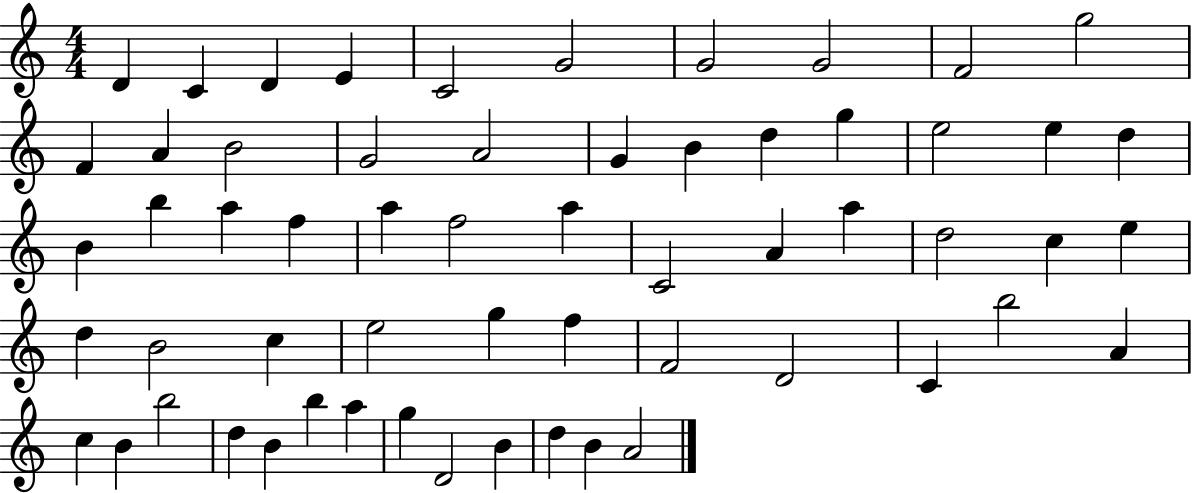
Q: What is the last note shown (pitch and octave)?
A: A4